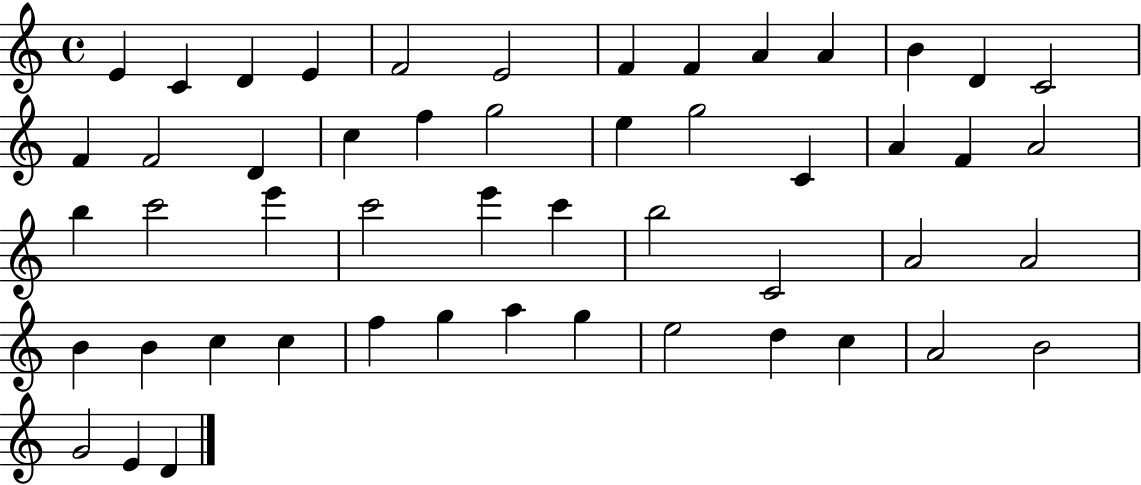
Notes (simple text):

E4/q C4/q D4/q E4/q F4/h E4/h F4/q F4/q A4/q A4/q B4/q D4/q C4/h F4/q F4/h D4/q C5/q F5/q G5/h E5/q G5/h C4/q A4/q F4/q A4/h B5/q C6/h E6/q C6/h E6/q C6/q B5/h C4/h A4/h A4/h B4/q B4/q C5/q C5/q F5/q G5/q A5/q G5/q E5/h D5/q C5/q A4/h B4/h G4/h E4/q D4/q